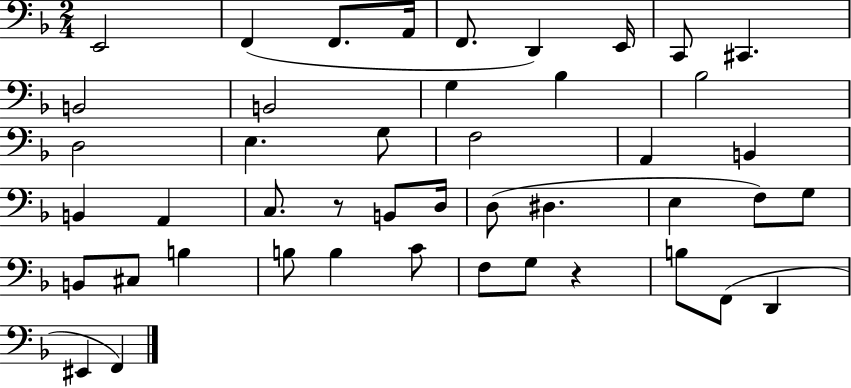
X:1
T:
M:2/4
L:1/8
K:F clef=bass
E,,4 | (F,,2 F,,3/2 A,,/2 | F,,3/2 D,,2) E,,/2 | C,, ^C,,3 |
=B,,4 | =B,,4 | G,2 B,2 | B,4 |
D,4 | E,3 G, | F,4 | A,,2 =B,,2 |
=B,,2 A,,2 | C,3/2 z =B,, D,/2 | (D, ^D,3 | E,2 F,) G, |
=B,, ^C, =B,2 | =B, =B,2 C | F, G, z2 | =B, (F,, D,,2 |
^E,,2 F,,2) |]